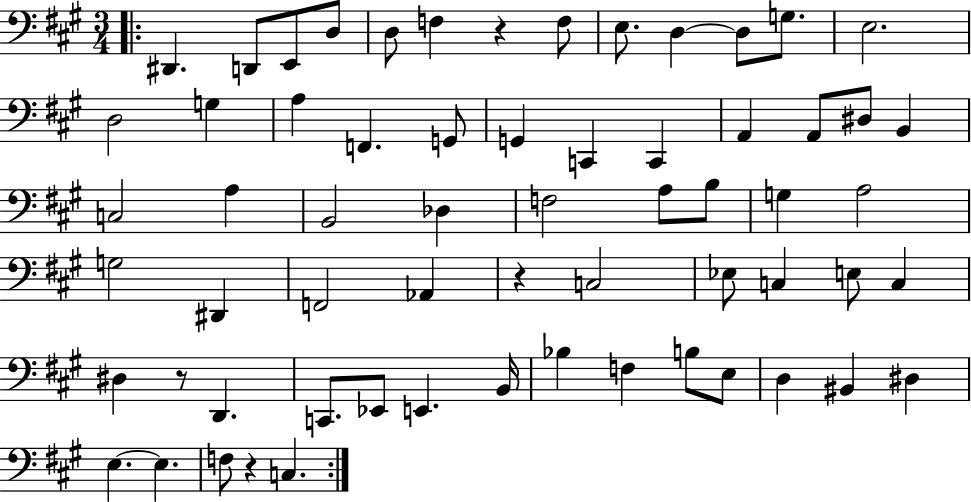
X:1
T:
M:3/4
L:1/8
K:A clef=bass
|: ^D,,3 =D,, E,, =D, | D, =F,2 z2 =F, | E,3/2 D,2- D, =G,3/2 | E,6 |
D,4 =G,2 | A,2 =F,,3 =G,, | =G,,2 =C,,2 =C,,2 | A,,2 A,, ^D, B,,2 |
=C,4 A,2 | B,,4 _D,2 | =F,4 A, B, | =G,2 A,4 |
=G,4 ^D,,2 | =F,,4 _A,,2 | z2 =C,4 | _E, =C,2 =E, =C,2 |
^D,2 z =D,,3 | =C,,3/2 _E,, =E,,3 B,,/2 | _B,2 =F,2 =B, E, | D,2 ^B,,2 ^D,2 |
E,3- E,3 | =F, z2 =C,3 :|